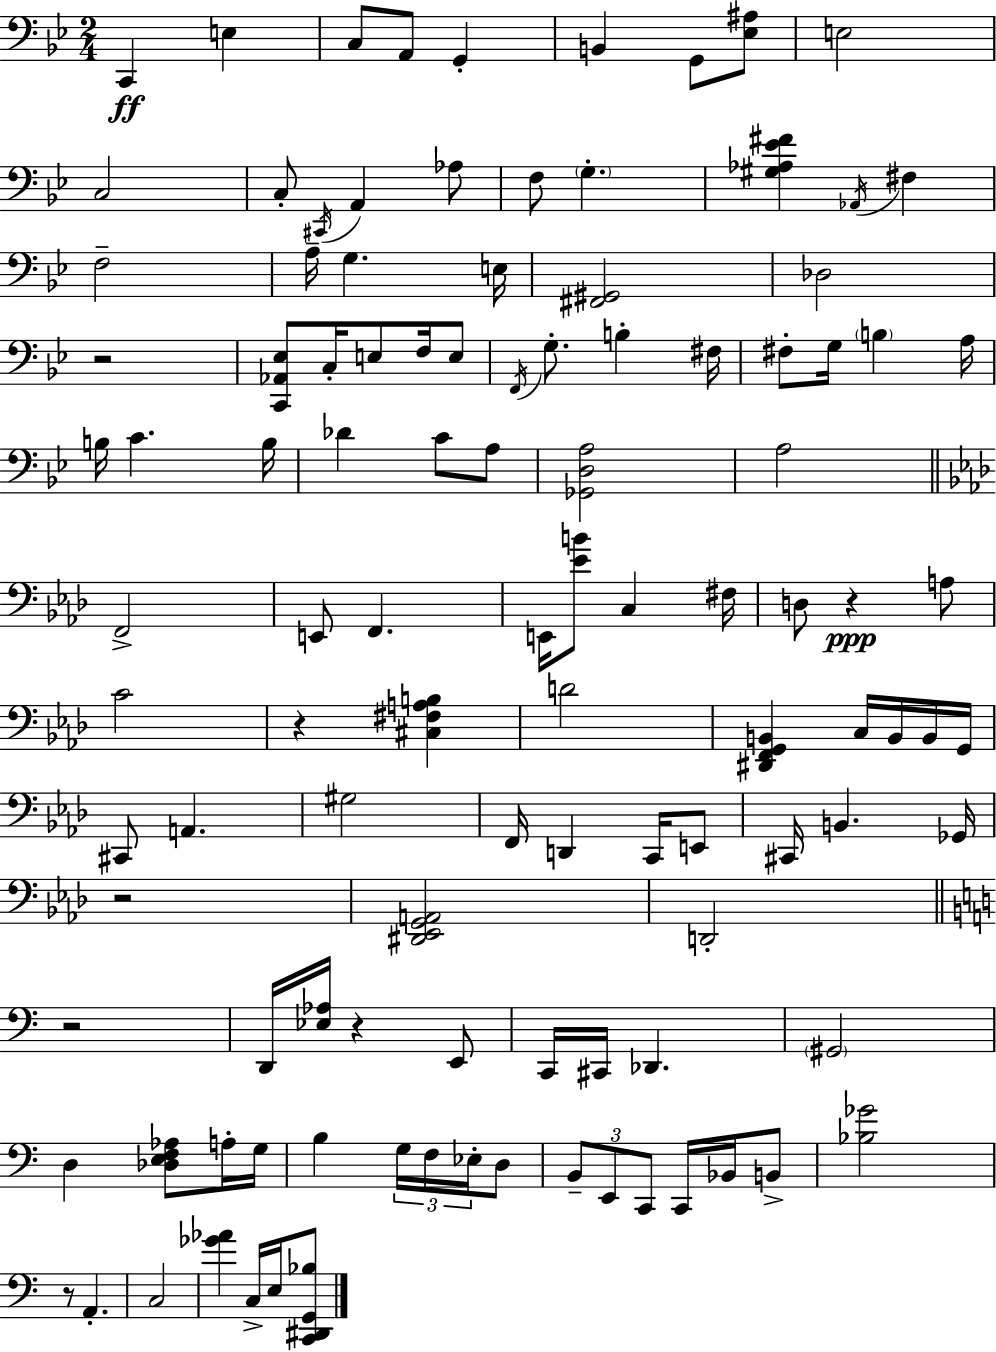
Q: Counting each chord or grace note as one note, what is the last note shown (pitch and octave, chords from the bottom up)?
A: [C2,D#2,G2,Bb3]